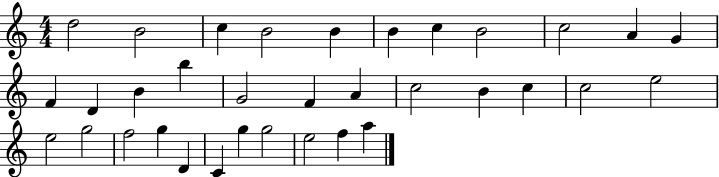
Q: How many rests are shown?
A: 0